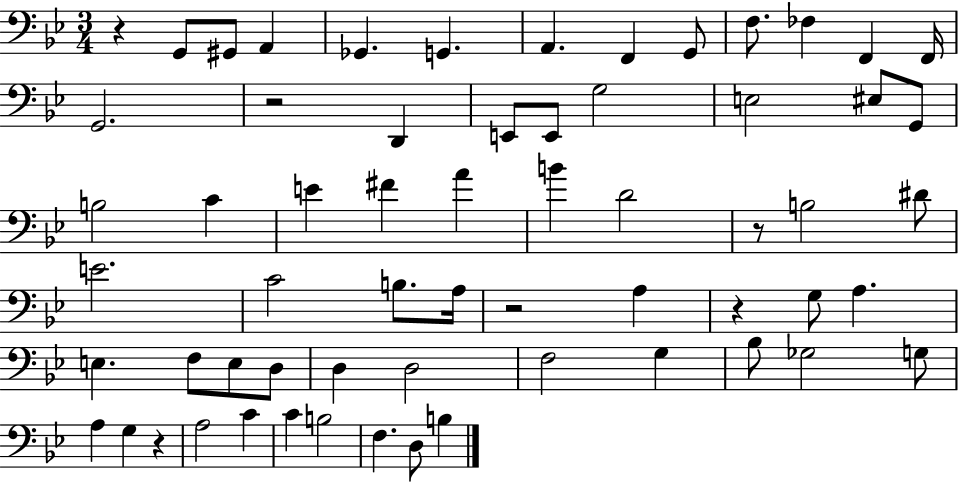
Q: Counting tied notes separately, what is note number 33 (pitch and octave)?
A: A3